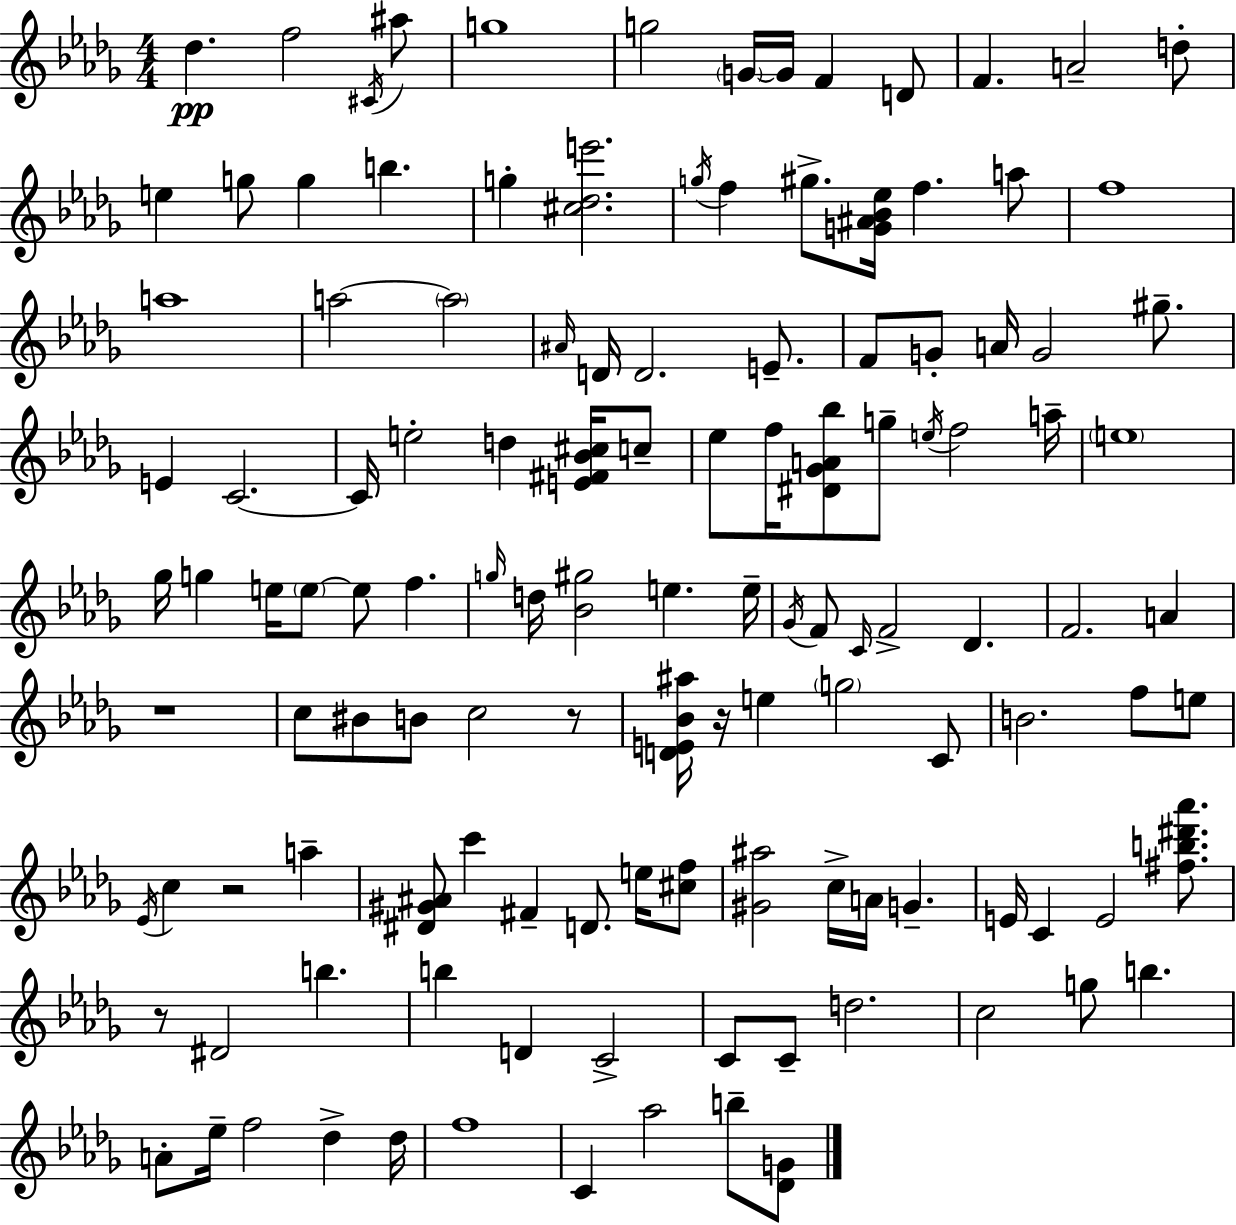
Db5/q. F5/h {C#4/s} A#5/e G5/w G5/h G4/s G4/s F4/q D4/e F4/q. A4/h D5/e E5/q G5/e G5/q B5/q. G5/q [C#5,Db5,E6]/h. {G5/s} F5/q G#5/e. [G4,A#4,Bb4,Eb5]/s F5/q. A5/e F5/w A5/w A5/h A5/h {A#4/s} D4/s D4/h. E4/e. F4/e G4/e A4/s G4/h G#5/e. E4/q C4/h. C4/s E5/h D5/q [E4,F#4,Bb4,C#5]/s C5/e Eb5/e F5/s [D#4,Gb4,A4,Bb5]/e G5/e {E5/s} F5/h A5/s E5/w Gb5/s G5/q E5/s E5/e E5/e F5/q. {G5/s} D5/s [Bb4,G#5]/h E5/q. E5/s {Gb4/s} F4/e {C4/s} F4/h Db4/q. F4/h. A4/q R/w C5/e B#4/e B4/e C5/h R/e [D4,E4,Bb4,A#5]/s R/s E5/q G5/h C4/e B4/h. F5/e E5/e {Eb4/s} C5/q R/h A5/q [D#4,G#4,A#4]/e C6/q F#4/q D4/e. E5/s [C#5,F5]/e [G#4,A#5]/h C5/s A4/s G4/q. E4/s C4/q E4/h [F#5,B5,D#6,Ab6]/e. R/e D#4/h B5/q. B5/q D4/q C4/h C4/e C4/e D5/h. C5/h G5/e B5/q. A4/e Eb5/s F5/h Db5/q Db5/s F5/w C4/q Ab5/h B5/e [Db4,G4]/e